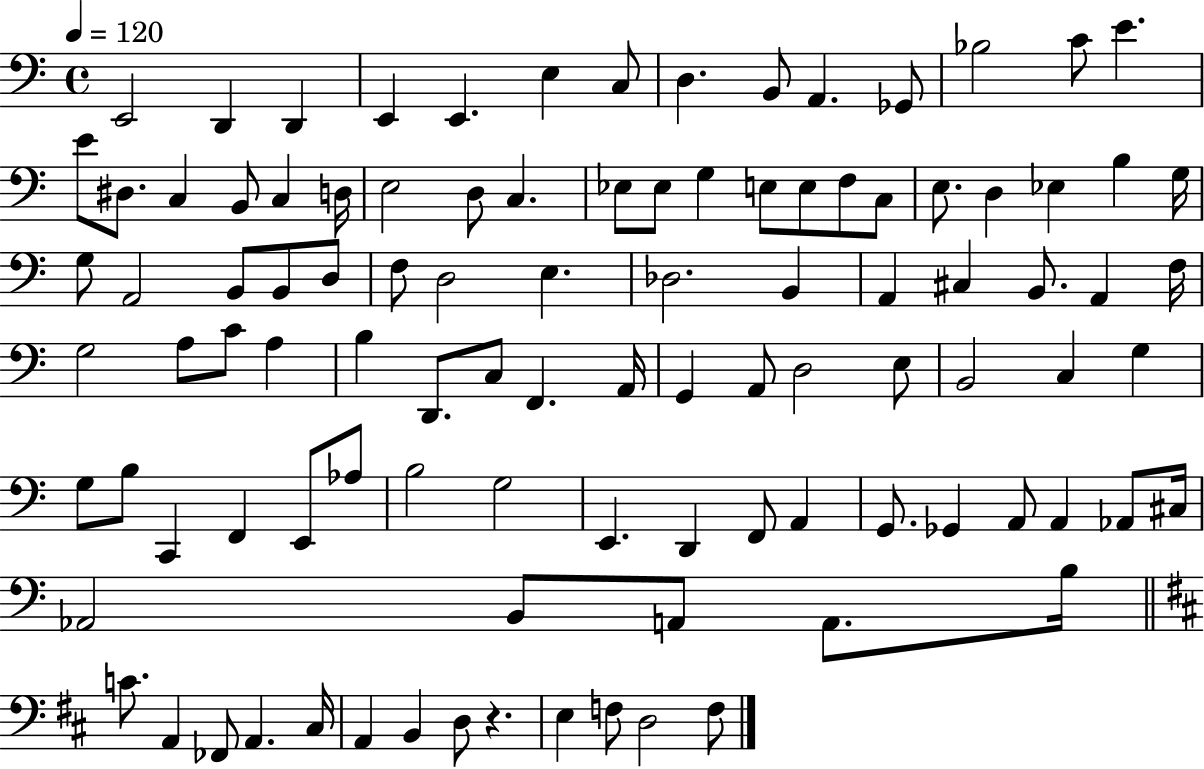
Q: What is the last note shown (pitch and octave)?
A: F3